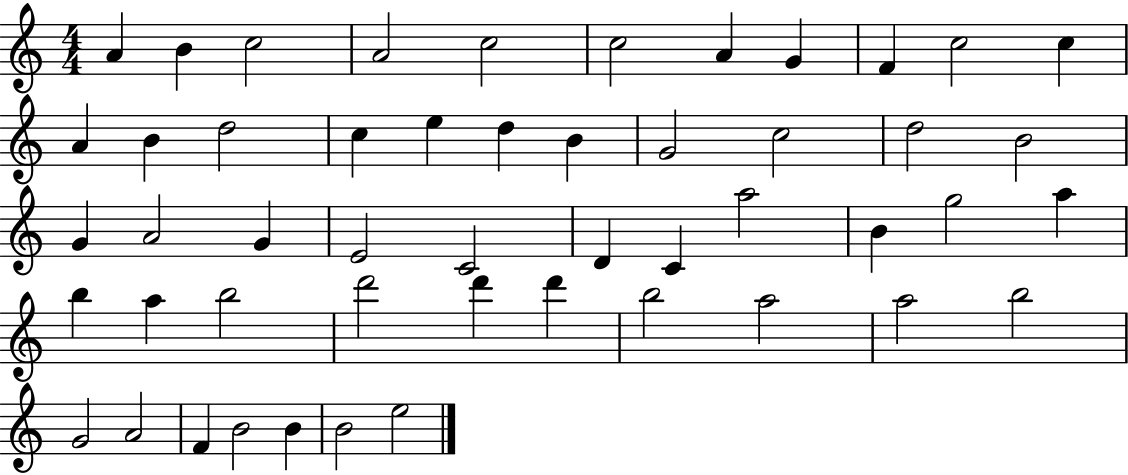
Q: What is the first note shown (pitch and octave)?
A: A4